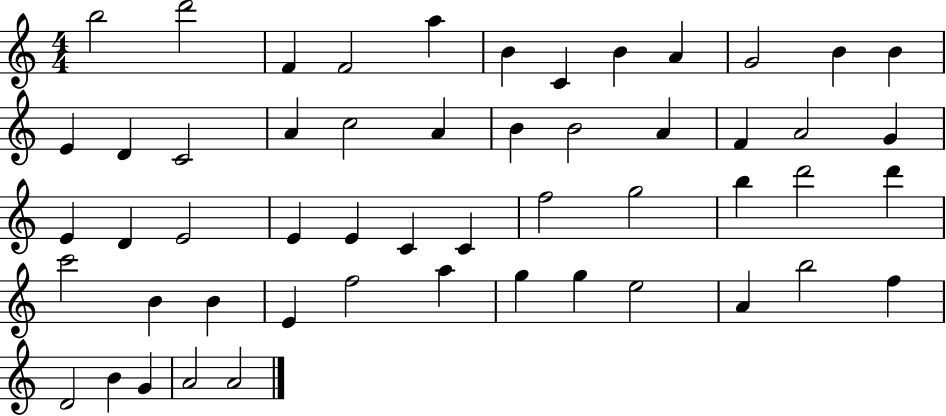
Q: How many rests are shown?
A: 0